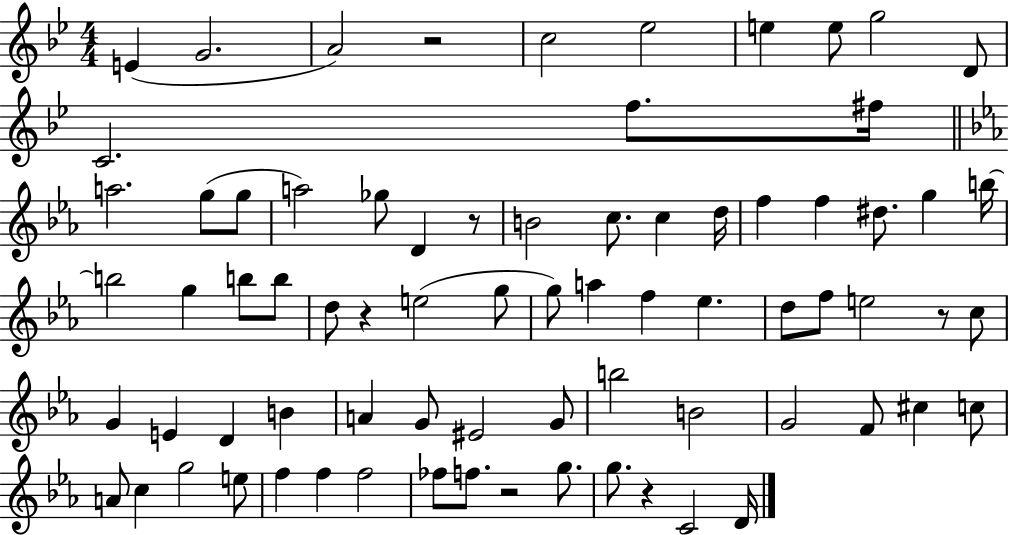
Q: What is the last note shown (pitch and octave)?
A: D4